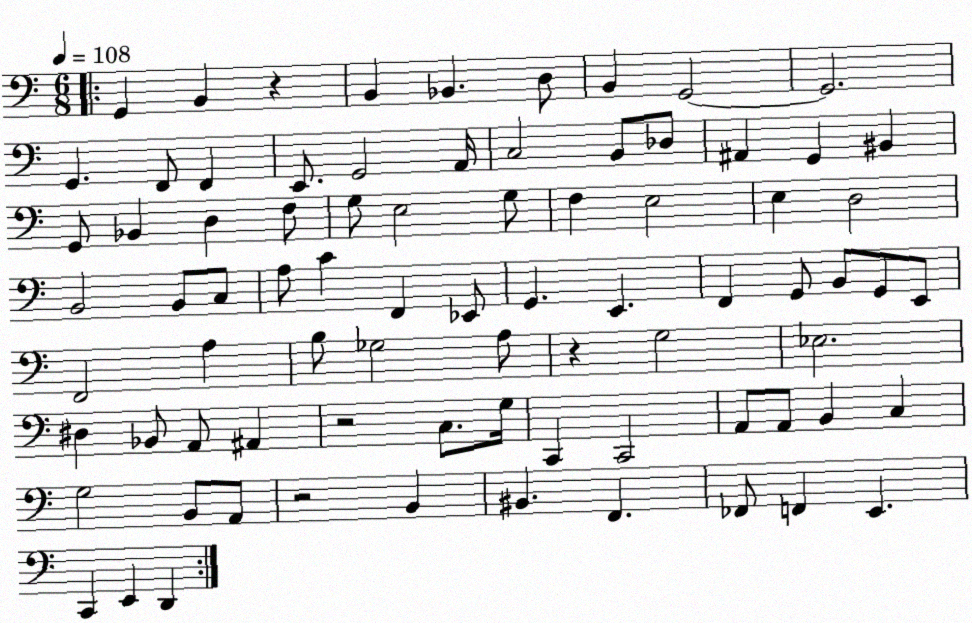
X:1
T:
M:6/8
L:1/8
Q:1/4=108
K:C clef=bass
|: G,,2 B,,2 z2 | B,,2 _B,,3 D, | B,,2 G,,4- | G,,6 |
G,,3 F,, F,,2 | E,,3/2 G,,4 A,,/2 | C,4 B,, _D, | ^A,,2 G,,2 ^B,,2 |
G,, _B,,2 D,2 F, | G, E,4 G, | F,2 E,4 | E,2 D,4 |
B,,4 B,, C, | A, C2 F,,2 _E,, | G,,3 E,,3 | F,,2 G,, B,, G,, E,, |
F,,4 A,2 | B, _G,4 A, | z2 G,4 | _E,6 |
^D,2 _B,, A,, ^A,,2 | z4 C,3/2 G,/2 | C,,2 C,,4 | A,, A,, B,,2 C,2 |
G,4 B,, A,, | z4 B,,2 | ^B,,3 F,,3 | _F,, =F,,2 E,,3 |
C,,2 E,,2 D,,2 :|